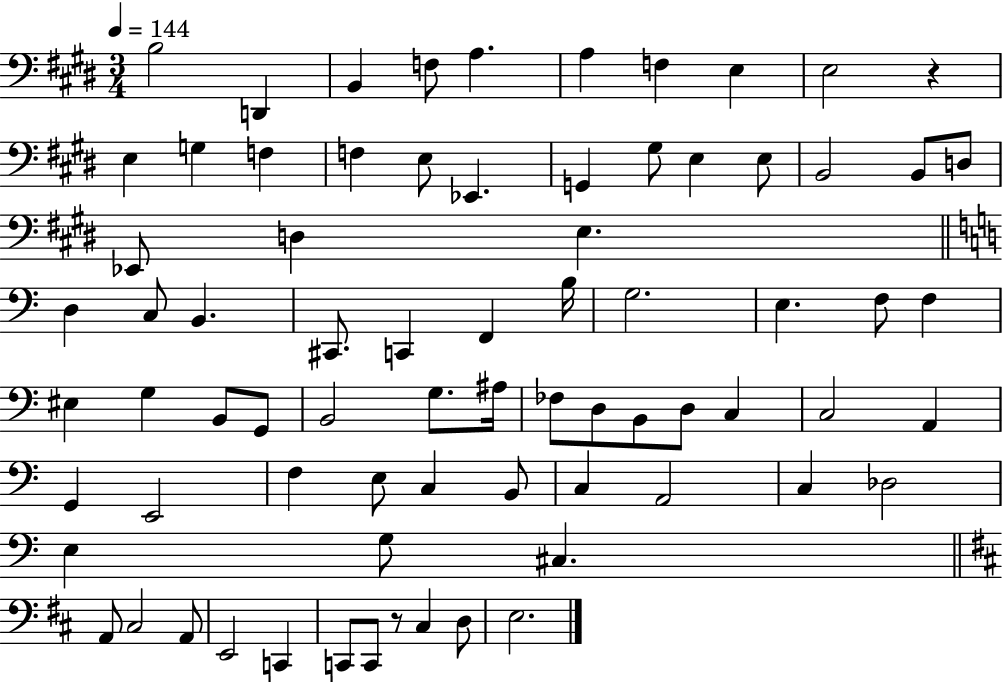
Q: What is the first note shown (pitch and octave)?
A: B3